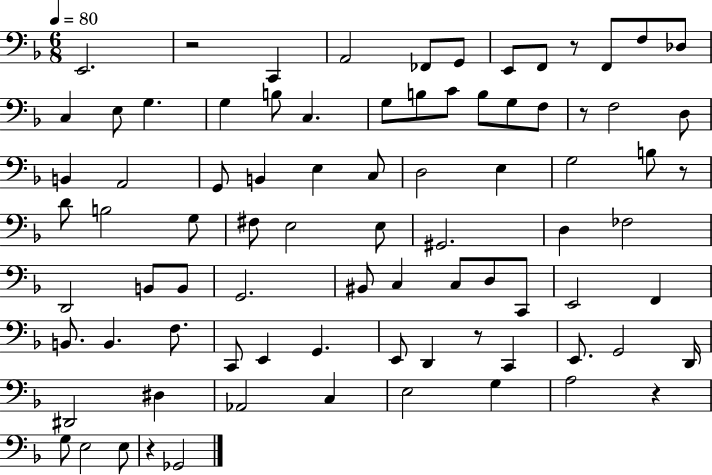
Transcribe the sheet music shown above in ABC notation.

X:1
T:
M:6/8
L:1/8
Q:1/4=80
K:F clef=bass
E,,6 | z4 C,,2 | A,,4 _F,, G,, | E,, F,, z F,, F, _D, |
C,2 E, G,3 | G,2 =B, C,3 | G, =B, C =B, G, F, | z F,4 D, |
=B,,2 A,,4 | G,, =B,,2 E,2 C, | D,4 E,2 | G,4 =B, z |
D =B,4 G, | ^F, E,4 E, | ^G,,6 | D,2 _F,4 |
D,,4 =B,, =B,, | G,,6 | ^B,, C,2 C, D, C,, | E,,4 F,,2 |
=B,,3/2 =B,,3 F,3/2 | C,, E,,2 G,,3 | E,, D,,2 z C,,2 | E,,3/2 G,,4 D,,/2 |
^D,,4 ^D,2 | _A,,4 C,2 | E,4 G,2 | A,4 z2 |
G, E,4 E, | z2 _G,,4 |]